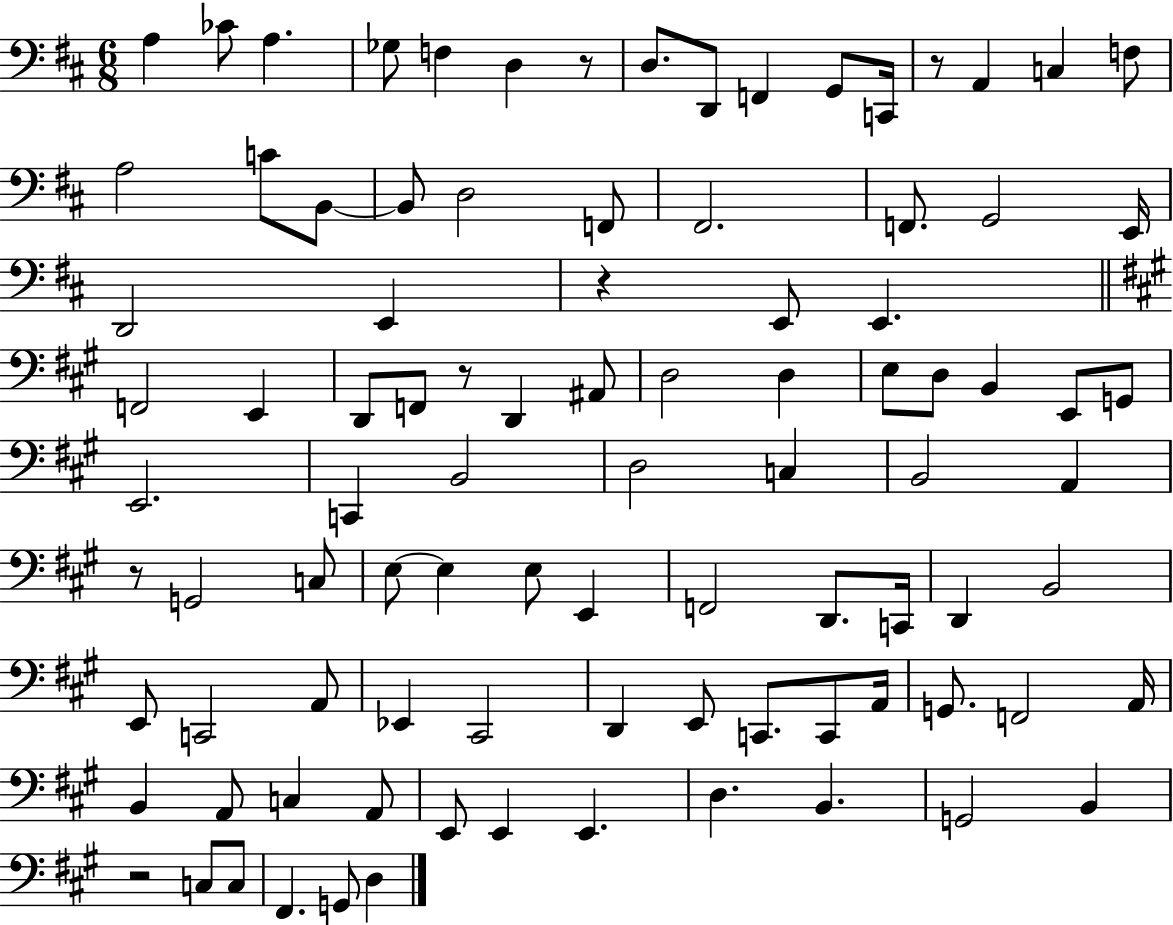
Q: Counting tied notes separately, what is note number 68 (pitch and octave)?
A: C2